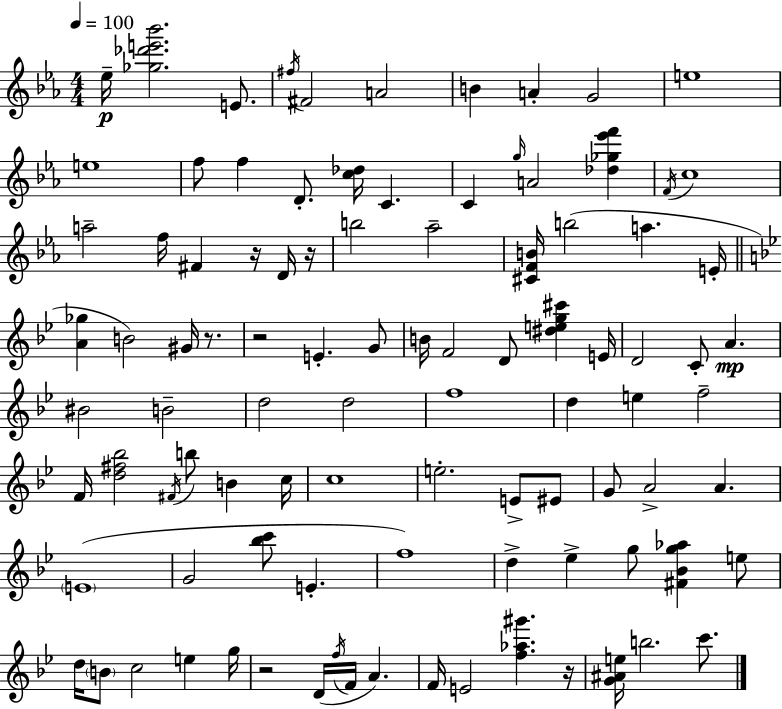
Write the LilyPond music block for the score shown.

{
  \clef treble
  \numericTimeSignature
  \time 4/4
  \key ees \major
  \tempo 4 = 100
  ees''16--\p <ges'' des''' e''' bes'''>2. e'8. | \acciaccatura { fis''16 } fis'2 a'2 | b'4 a'4-. g'2 | e''1 | \break e''1 | f''8 f''4 d'8.-. <c'' des''>16 c'4. | c'4 \grace { g''16 } a'2 <des'' ges'' ees''' f'''>4 | \acciaccatura { f'16 } c''1 | \break a''2-- f''16 fis'4 r16 d'16 r16 | b''2 aes''2-- | <cis' f' b'>16 b''2( a''4. e'16-. | \bar "||" \break \key g \minor <a' ges''>4 b'2) gis'16 r8. | r2 e'4.-. g'8 | b'16 f'2 d'8 <dis'' e'' g'' cis'''>4 e'16 | d'2 c'8-. a'4.\mp | \break bis'2 b'2-- | d''2 d''2 | f''1 | d''4 e''4 f''2-- | \break f'16 <d'' fis'' bes''>2 \acciaccatura { fis'16 } b''8 b'4 c''16 | c''1 | e''2.-. e'8-> eis'8 | g'8 a'2-> a'4. | \break \parenthesize e'1( | g'2 <bes'' c'''>8 e'4.-. | f''1) | d''4-> ees''4-> g''8 <fis' bes' g'' aes''>4 e''8 | \break d''16 \parenthesize b'8 c''2 e''4 g''16 | r2 d'16( \acciaccatura { f''16 } f'16 a'4.) | f'16 e'2 <f'' aes'' gis'''>4. r16 | <g' ais' e''>16 b''2. c'''8. | \break \bar "|."
}